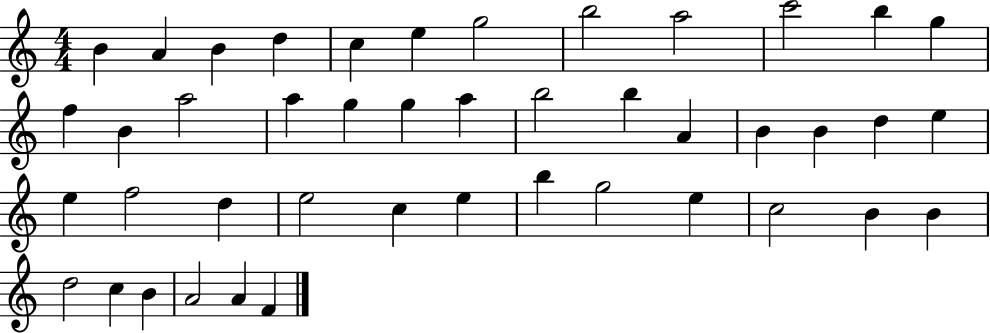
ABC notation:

X:1
T:
M:4/4
L:1/8
K:C
B2 A2 B2 d2 | c2 e2 g4 | b4 a4 | c'4 b2 g2 |
f2 B2 a4 | a2 g2 g2 a2 | b4 b2 A2 | B2 B2 d2 e2 |
e2 f4 d2 | e4 c2 e2 | b2 g4 e2 | c4 B2 B2 |
d4 c2 B2 | A4 A2 F2 |]